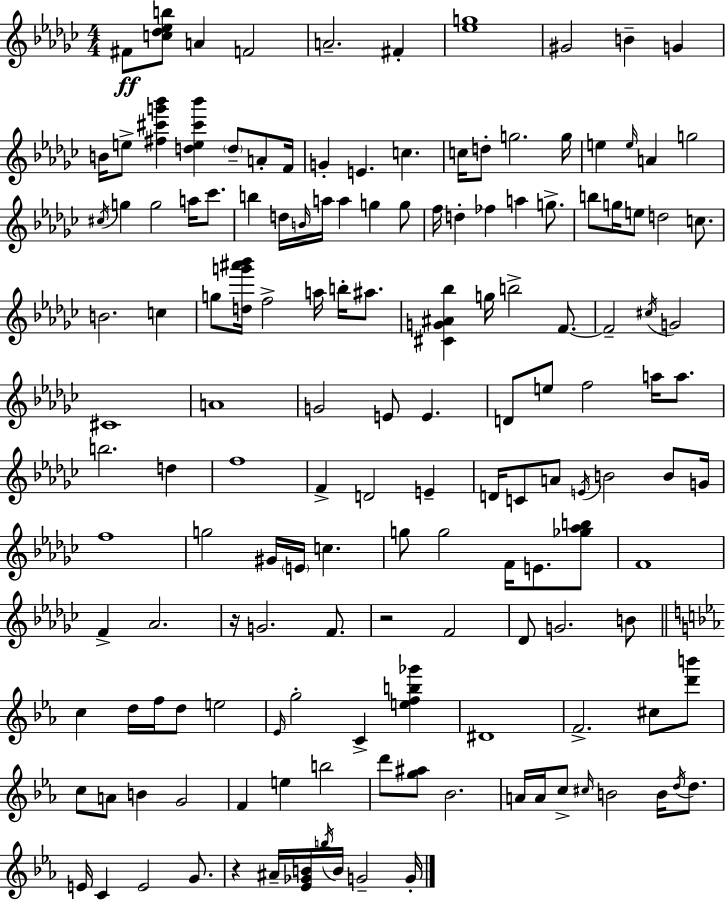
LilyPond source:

{
  \clef treble
  \numericTimeSignature
  \time 4/4
  \key ees \minor
  fis'8\ff <c'' des'' ees'' b''>8 a'4 f'2 | a'2.-- fis'4-. | <ees'' g''>1 | gis'2 b'4-- g'4 | \break b'16 e''8-> <fis'' cis''' g''' bes'''>4 <d'' e'' cis''' bes'''>4 \parenthesize d''8-- a'8-. f'16 | g'4-. e'4. c''4. | c''16 d''8-. g''2. g''16 | e''4 \grace { e''16 } a'4 g''2 | \break \acciaccatura { cis''16 } g''4 g''2 a''16 ces'''8. | b''4 d''16 \grace { b'16 } a''16 a''4 g''4 g''8 | f''16 d''4-. fes''4 a''4 g''8.-> | b''8 g''16 e''8 d''2 c''8. | \break b'2. c''4 | g''8 <d'' g''' ais''' bes'''>16 f''2-> a''16 b''16-. ais''8. | <cis' g' ais' bes''>4 g''16 b''2-> f'8.~ | f'2-- \acciaccatura { cis''16 } g'2 | \break cis'1 | a'1 | g'2 e'8 e'4. | d'8 e''8 f''2 a''16 a''8. | \break b''2. d''4 | f''1 | f'4-> d'2 e'4-- | d'16 c'8 a'8 \acciaccatura { e'16 } b'2 b'8 g'16 | \break f''1 | g''2 gis'16 \parenthesize e'16 c''4. | g''8 g''2 f'16 e'8. <ges'' aes'' b''>8 | f'1 | \break f'4-> aes'2. | r16 g'2. f'8. | r2 f'2 | des'8 g'2. b'8 | \break \bar "||" \break \key ees \major c''4 d''16 f''16 d''8 e''2 | \grace { ees'16 } g''2-. c'4-> <e'' f'' b'' ges'''>4 | dis'1 | f'2.-> cis''8 <d''' b'''>8 | \break c''8 a'8 b'4 g'2 | f'4 e''4 b''2 | d'''8 <g'' ais''>8 bes'2. | a'16 a'16 c''8-> \grace { cis''16 } b'2 b'16 \acciaccatura { d''16 } d''8. | \break e'16 c'4 e'2 g'8. | r4 ais'16-- <ees' ges' b'>16 \acciaccatura { b''16 } b'16 g'2-- g'16-. | \bar "|."
}